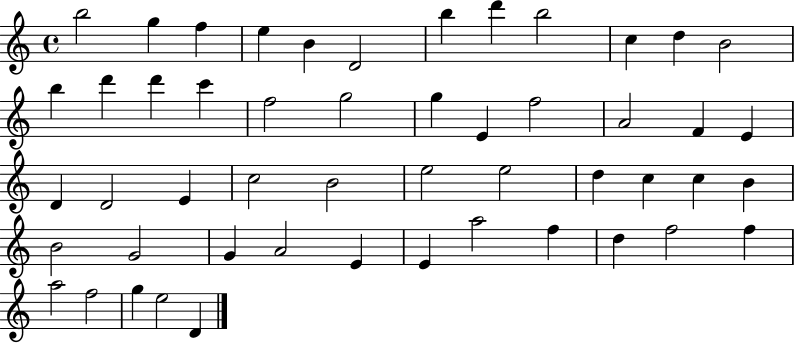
X:1
T:
M:C
L:1/8
K:C
b4 g2 f2 | e2 B2 D4 | b2 d'2 b4 | c2 d2 B4 |
b2 d'2 d'2 c'2 | f4 g4 | g2 E2 f4 | A4 F2 E2 |
D2 D4 E2 | c4 B4 | e4 e4 | d2 c2 c2 B2 |
B4 G4 | G2 A4 E2 | E2 a4 f2 | d2 f4 f2 |
a4 f4 | g2 e4 D2 |]